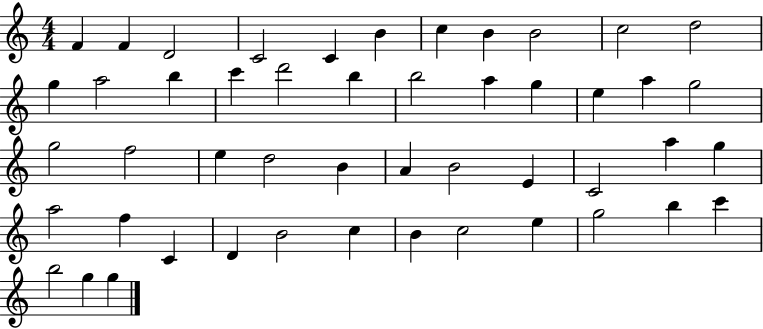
X:1
T:
M:4/4
L:1/8
K:C
F2 F2 D4 | C4 C2 B2 | c2 B2 B4 | c4 d4 |
g2 a4 b2 | c'2 d'4 b2 | b4 a2 g2 | e2 a2 g4 |
g4 f4 | e2 d4 B2 | A2 B4 E2 | C4 a2 g2 |
a4 f2 C2 | D2 B4 c2 | B2 c4 e2 | g4 b2 c'2 |
b4 g2 g2 |]